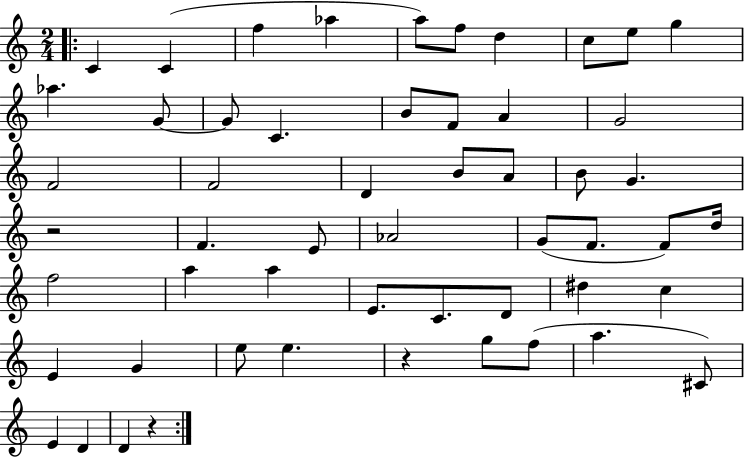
{
  \clef treble
  \numericTimeSignature
  \time 2/4
  \key c \major
  \repeat volta 2 { \bar ".|:" c'4 c'4( | f''4 aes''4 | a''8) f''8 d''4 | c''8 e''8 g''4 | \break aes''4. g'8~ | g'8 c'4. | b'8 f'8 a'4 | g'2 | \break f'2 | f'2 | d'4 b'8 a'8 | b'8 g'4. | \break r2 | f'4. e'8 | aes'2 | g'8( f'8. f'8) d''16 | \break f''2 | a''4 a''4 | e'8. c'8. d'8 | dis''4 c''4 | \break e'4 g'4 | e''8 e''4. | r4 g''8 f''8( | a''4. cis'8) | \break e'4 d'4 | d'4 r4 | }
}